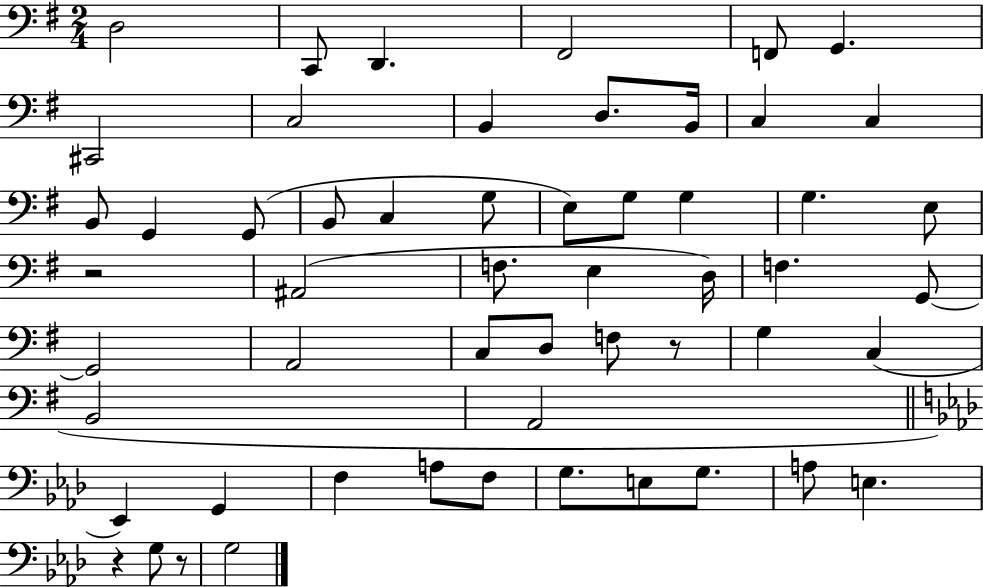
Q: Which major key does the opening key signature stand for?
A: G major